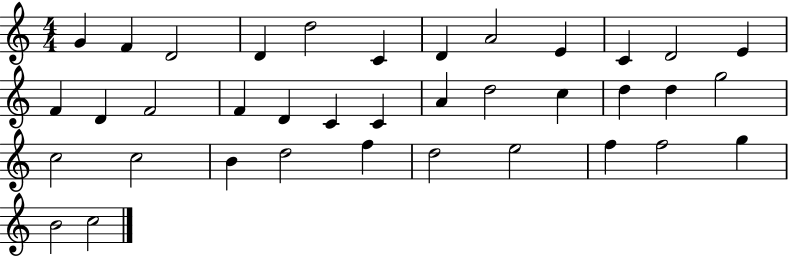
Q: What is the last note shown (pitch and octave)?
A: C5